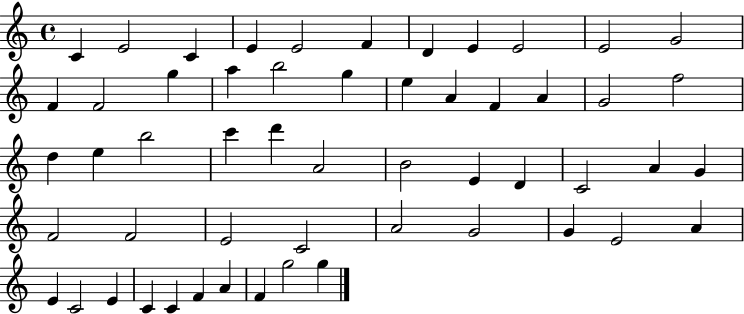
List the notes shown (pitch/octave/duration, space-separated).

C4/q E4/h C4/q E4/q E4/h F4/q D4/q E4/q E4/h E4/h G4/h F4/q F4/h G5/q A5/q B5/h G5/q E5/q A4/q F4/q A4/q G4/h F5/h D5/q E5/q B5/h C6/q D6/q A4/h B4/h E4/q D4/q C4/h A4/q G4/q F4/h F4/h E4/h C4/h A4/h G4/h G4/q E4/h A4/q E4/q C4/h E4/q C4/q C4/q F4/q A4/q F4/q G5/h G5/q